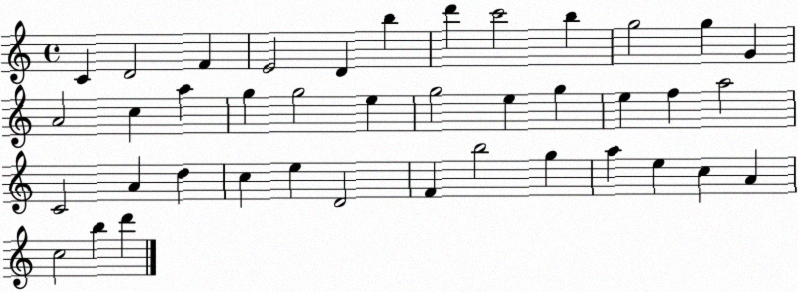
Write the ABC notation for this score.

X:1
T:
M:C
L:1/8
K:C
C2 D4 F2 | E4 D2 b2 | d'2 c'4 b2 | g4 g2 G2 |
A4 c2 a2 | g2 g4 e2 | g4 e2 g2 | e2 f2 a4 |
C4 A2 d2 | c2 e2 D4 | F2 b4 g2 | a2 e2 c2 A2 |
c4 b2 d'2 |]